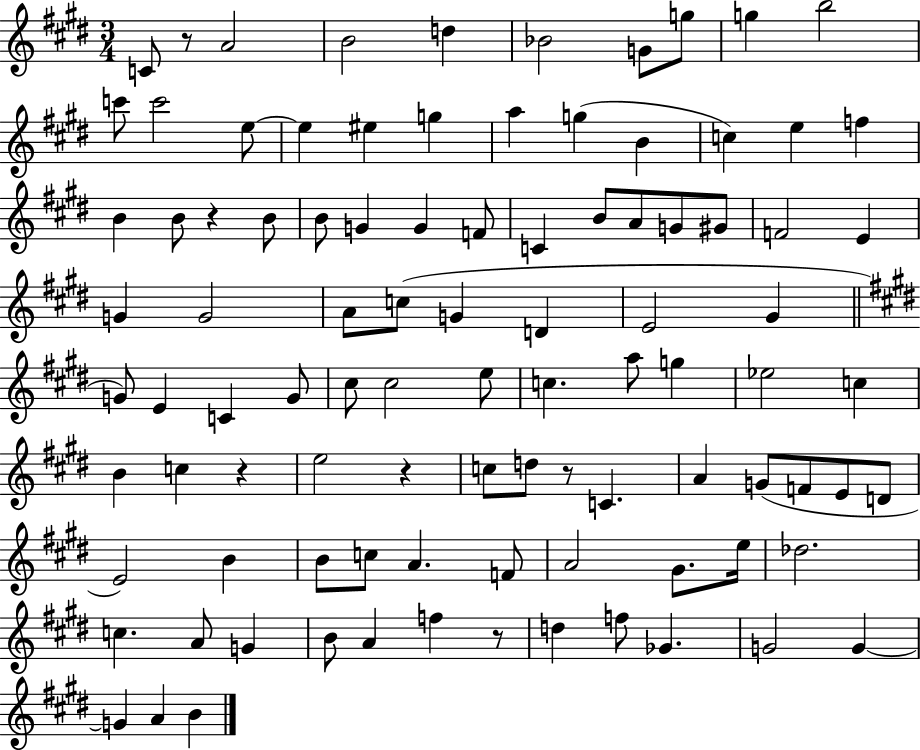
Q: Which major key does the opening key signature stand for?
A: E major